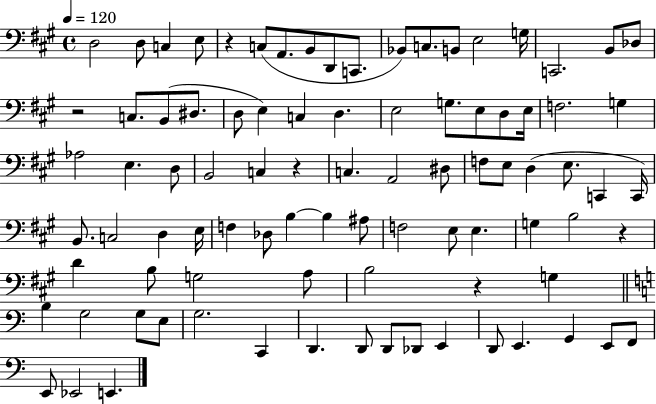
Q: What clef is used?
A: bass